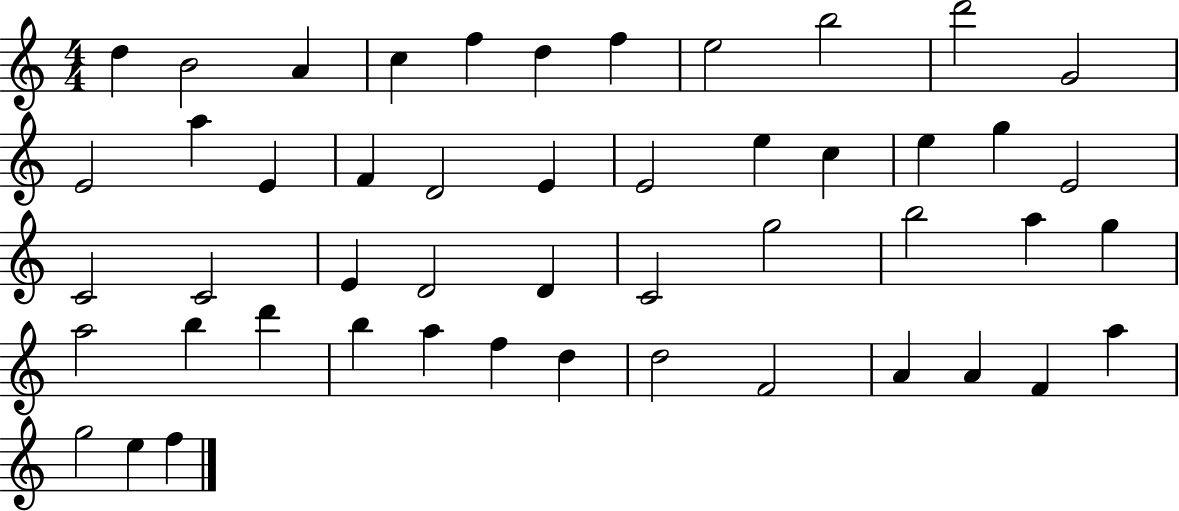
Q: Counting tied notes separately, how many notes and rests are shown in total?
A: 49